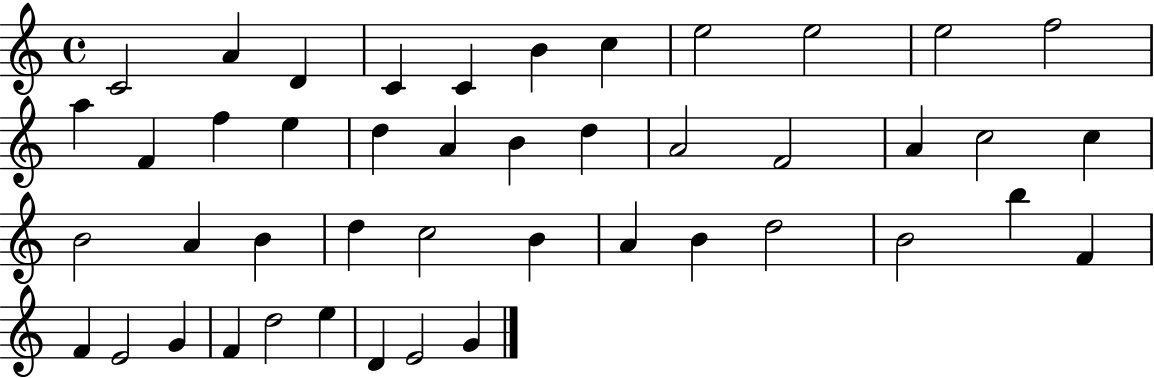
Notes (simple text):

C4/h A4/q D4/q C4/q C4/q B4/q C5/q E5/h E5/h E5/h F5/h A5/q F4/q F5/q E5/q D5/q A4/q B4/q D5/q A4/h F4/h A4/q C5/h C5/q B4/h A4/q B4/q D5/q C5/h B4/q A4/q B4/q D5/h B4/h B5/q F4/q F4/q E4/h G4/q F4/q D5/h E5/q D4/q E4/h G4/q